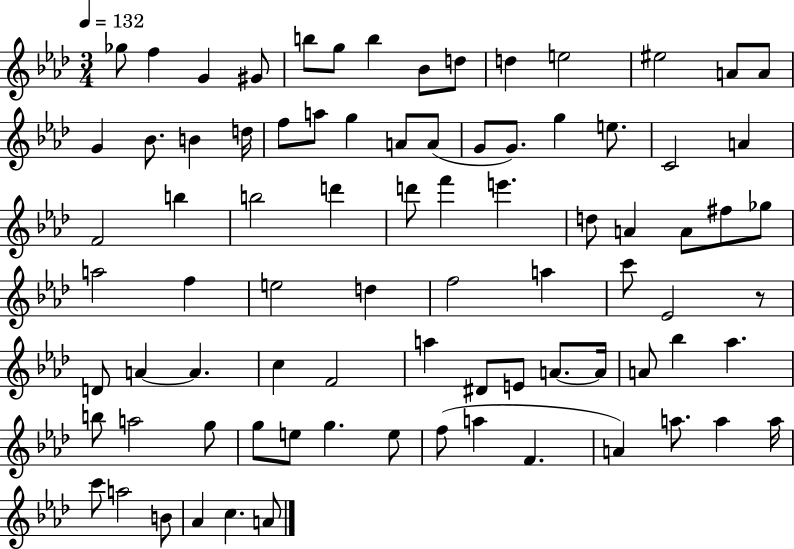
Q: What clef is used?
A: treble